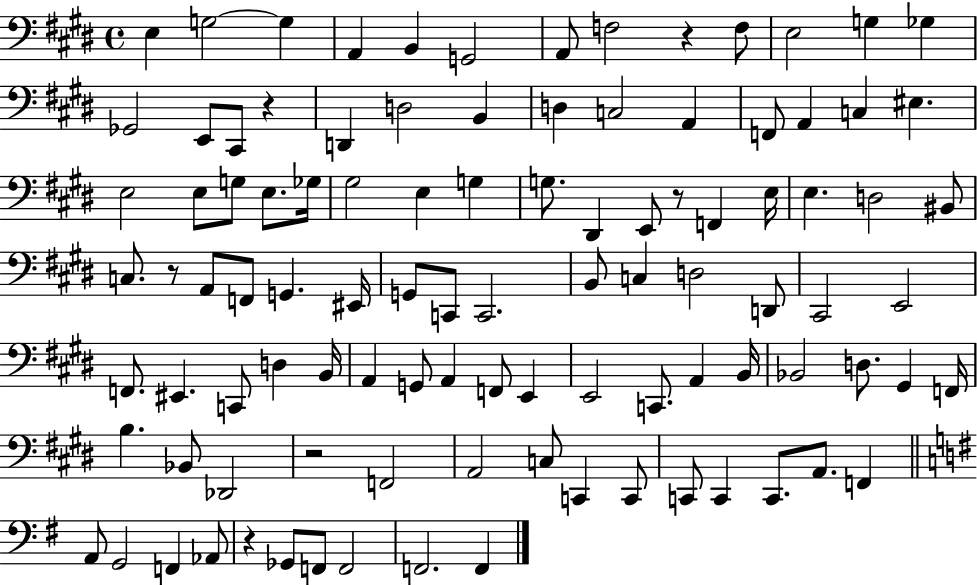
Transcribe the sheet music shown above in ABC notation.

X:1
T:
M:C
L:1/8
K:E clef=bass
E,2 =G,4- =G,2 | A,,2 B,,2 =G,,4 | A,, =F,4 z2 =F, | E,4 =G,2 _G,2 |
_G,,4 E,, C,, z2 | =D,,2 =D,4 B,,2 | =D,2 =C,4 A,,2 | =F,, A,,2 =C,2 ^E,3 |
E,4 E, =G, E,3/2 _G,/2 | G,4 E,2 =G,2 | =G,3/2 D,,2 E,, z =F,,2 E,/2 | E,3 =D,4 ^B,, |
=C,3/2 z A,, =F,, =G,,3 ^E,,/2 | =G,, =C,, =C,,6 | B,, =C,2 =D,4 =D,, | C,,4 E,,4 |
=F,,3/2 ^E,,3 =C,, =D,2 B,,/2 | A,,2 =G,, A,,2 =F,, E,,2 | E,,4 =C,,3/2 A,,2 B,,/2 | _B,,4 =D,3/2 G,,2 =F,,/2 |
B,3 _B,, _D,,4 | z4 =F,,4 | A,,4 =C, =C,,2 =C,, | =C,, =C,,2 =C,,3/2 A,,3/2 =F,,2 ||
K:G clef=bass
A,, G,,4 =F,,2 _A,, | z2 _G,, =F,, =F,,4 | =F,,6 =F,,2 |]